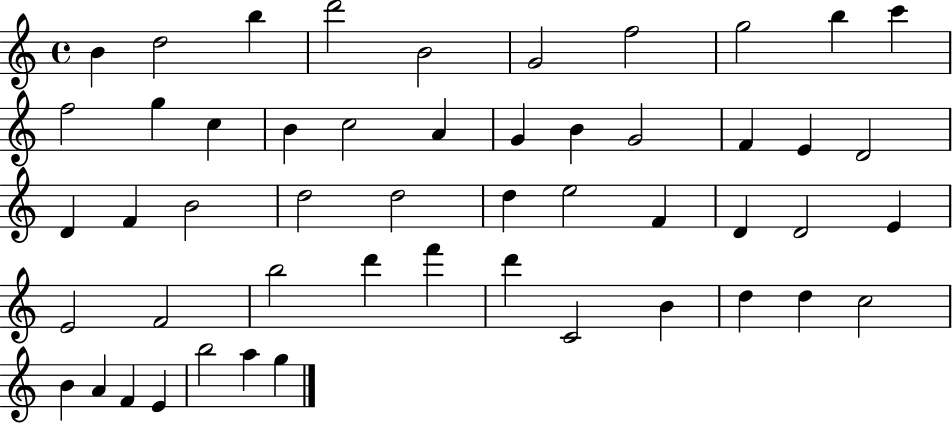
{
  \clef treble
  \time 4/4
  \defaultTimeSignature
  \key c \major
  b'4 d''2 b''4 | d'''2 b'2 | g'2 f''2 | g''2 b''4 c'''4 | \break f''2 g''4 c''4 | b'4 c''2 a'4 | g'4 b'4 g'2 | f'4 e'4 d'2 | \break d'4 f'4 b'2 | d''2 d''2 | d''4 e''2 f'4 | d'4 d'2 e'4 | \break e'2 f'2 | b''2 d'''4 f'''4 | d'''4 c'2 b'4 | d''4 d''4 c''2 | \break b'4 a'4 f'4 e'4 | b''2 a''4 g''4 | \bar "|."
}